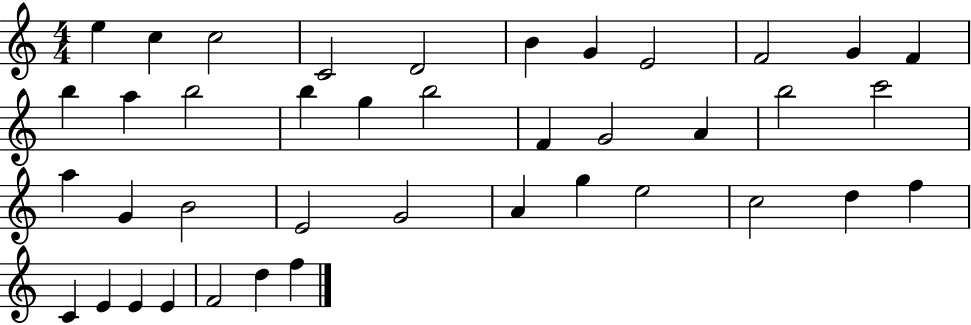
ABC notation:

X:1
T:
M:4/4
L:1/8
K:C
e2 c2 c4 | C4 D4 | B2 G2 E4 | F4 G2 F2 |
b2 a2 b4 | b2 g2 b4 | F2 G4 A2 | b4 c'4 |
a2 G2 B4 | E4 G4 | A2 g2 e4 | c4 d2 f2 |
C2 E2 E2 E2 | F4 d2 f2 |]